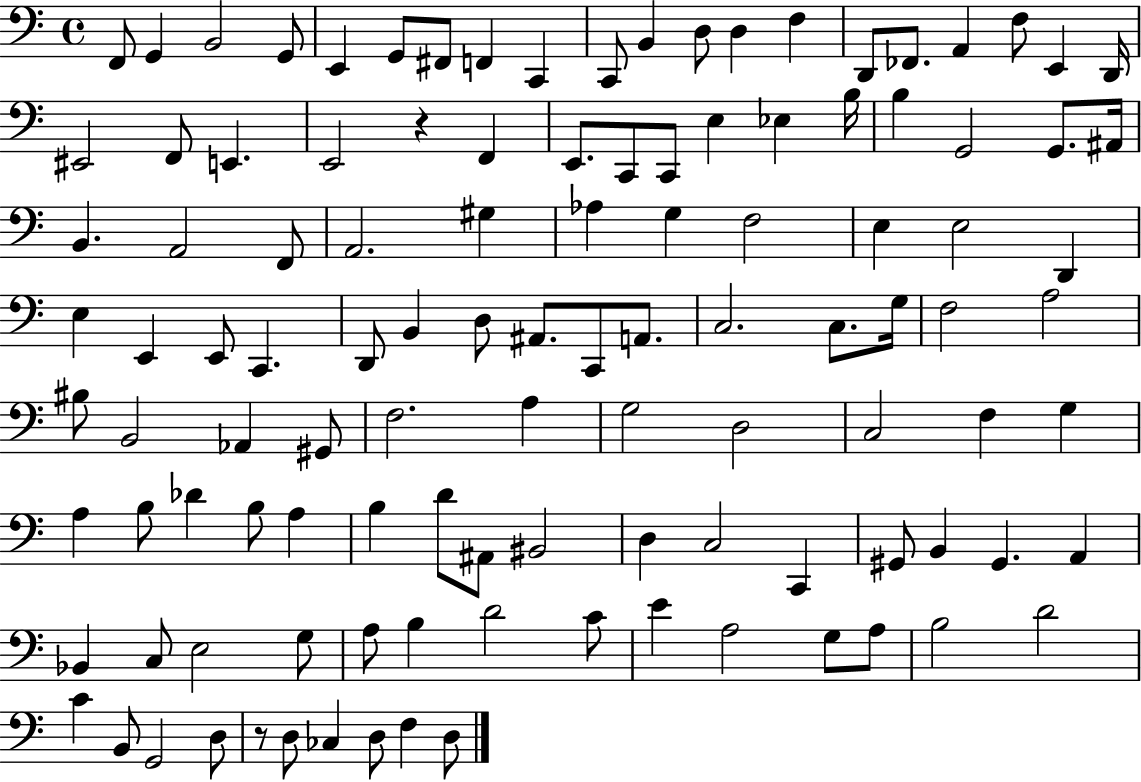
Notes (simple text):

F2/e G2/q B2/h G2/e E2/q G2/e F#2/e F2/q C2/q C2/e B2/q D3/e D3/q F3/q D2/e Fb2/e. A2/q F3/e E2/q D2/s E#2/h F2/e E2/q. E2/h R/q F2/q E2/e. C2/e C2/e E3/q Eb3/q B3/s B3/q G2/h G2/e. A#2/s B2/q. A2/h F2/e A2/h. G#3/q Ab3/q G3/q F3/h E3/q E3/h D2/q E3/q E2/q E2/e C2/q. D2/e B2/q D3/e A#2/e. C2/e A2/e. C3/h. C3/e. G3/s F3/h A3/h B#3/e B2/h Ab2/q G#2/e F3/h. A3/q G3/h D3/h C3/h F3/q G3/q A3/q B3/e Db4/q B3/e A3/q B3/q D4/e A#2/e B#2/h D3/q C3/h C2/q G#2/e B2/q G#2/q. A2/q Bb2/q C3/e E3/h G3/e A3/e B3/q D4/h C4/e E4/q A3/h G3/e A3/e B3/h D4/h C4/q B2/e G2/h D3/e R/e D3/e Cb3/q D3/e F3/q D3/e